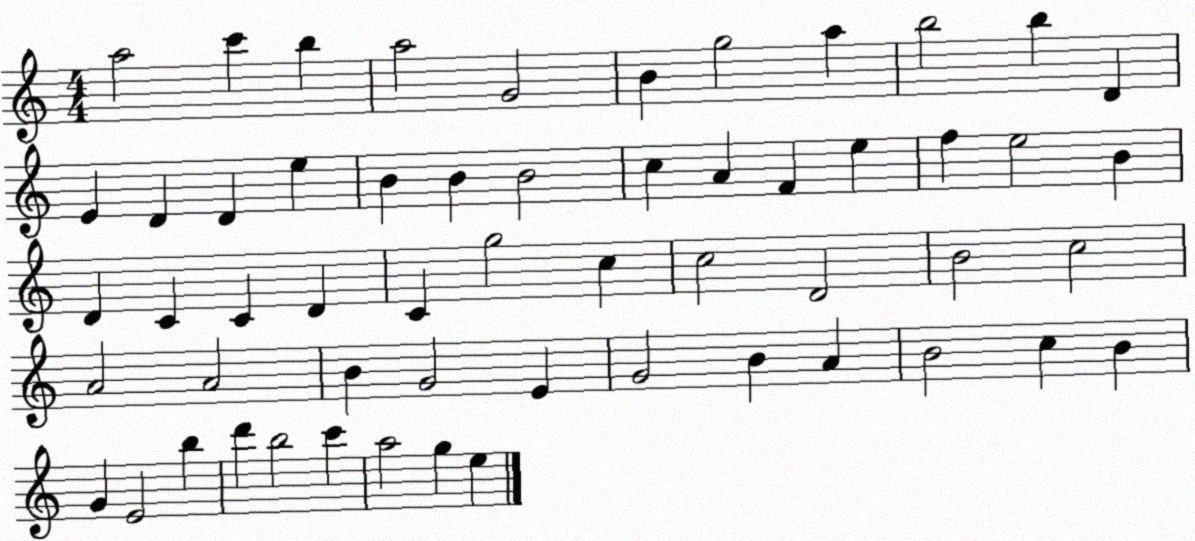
X:1
T:
M:4/4
L:1/8
K:C
a4 c'2 b2 | a4 G4 | B2 g4 a2 | b4 b2 D2 |
E2 D2 D2 e2 | B2 B2 B4 | c2 A2 F2 e2 | f2 e4 B2 |
D2 C2 C2 D2 | C2 g4 c2 | c4 D4 | B4 c4 |
A4 A4 | B2 G4 E2 | G4 B2 A2 | B4 c2 B2 |
G2 E4 b2 | d'2 b4 c'2 | a4 g2 e2 |]